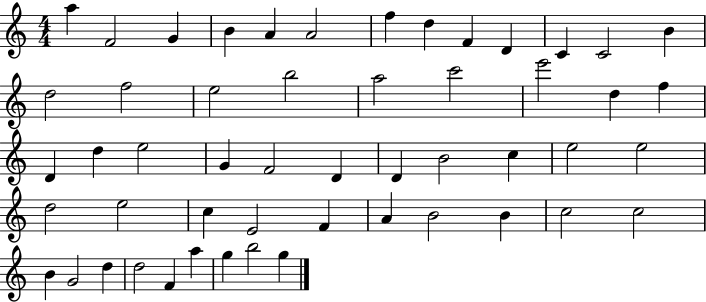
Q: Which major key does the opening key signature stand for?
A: C major